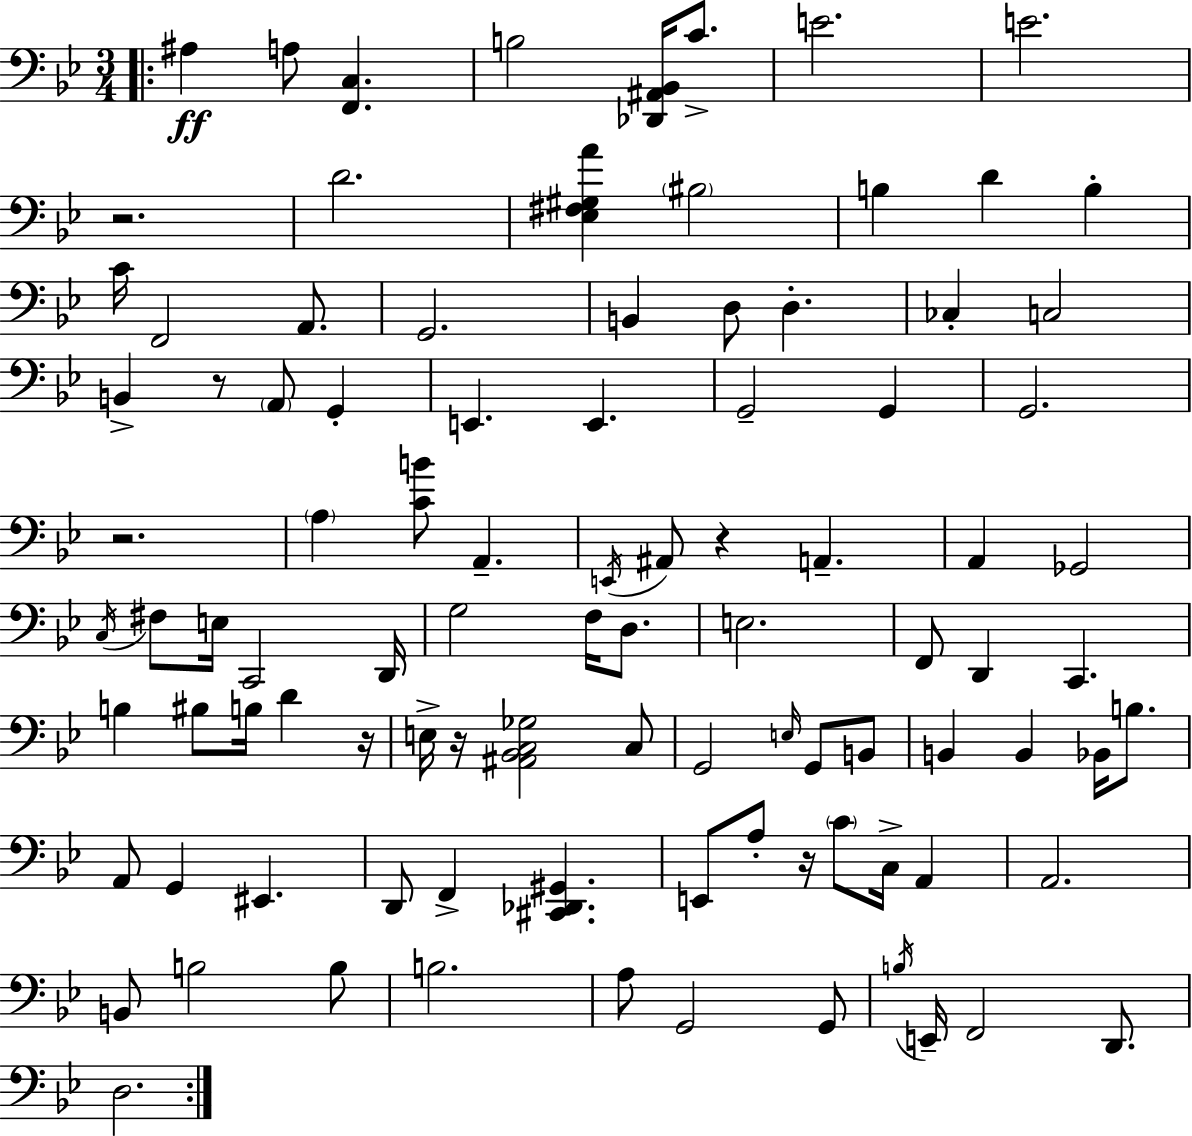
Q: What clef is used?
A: bass